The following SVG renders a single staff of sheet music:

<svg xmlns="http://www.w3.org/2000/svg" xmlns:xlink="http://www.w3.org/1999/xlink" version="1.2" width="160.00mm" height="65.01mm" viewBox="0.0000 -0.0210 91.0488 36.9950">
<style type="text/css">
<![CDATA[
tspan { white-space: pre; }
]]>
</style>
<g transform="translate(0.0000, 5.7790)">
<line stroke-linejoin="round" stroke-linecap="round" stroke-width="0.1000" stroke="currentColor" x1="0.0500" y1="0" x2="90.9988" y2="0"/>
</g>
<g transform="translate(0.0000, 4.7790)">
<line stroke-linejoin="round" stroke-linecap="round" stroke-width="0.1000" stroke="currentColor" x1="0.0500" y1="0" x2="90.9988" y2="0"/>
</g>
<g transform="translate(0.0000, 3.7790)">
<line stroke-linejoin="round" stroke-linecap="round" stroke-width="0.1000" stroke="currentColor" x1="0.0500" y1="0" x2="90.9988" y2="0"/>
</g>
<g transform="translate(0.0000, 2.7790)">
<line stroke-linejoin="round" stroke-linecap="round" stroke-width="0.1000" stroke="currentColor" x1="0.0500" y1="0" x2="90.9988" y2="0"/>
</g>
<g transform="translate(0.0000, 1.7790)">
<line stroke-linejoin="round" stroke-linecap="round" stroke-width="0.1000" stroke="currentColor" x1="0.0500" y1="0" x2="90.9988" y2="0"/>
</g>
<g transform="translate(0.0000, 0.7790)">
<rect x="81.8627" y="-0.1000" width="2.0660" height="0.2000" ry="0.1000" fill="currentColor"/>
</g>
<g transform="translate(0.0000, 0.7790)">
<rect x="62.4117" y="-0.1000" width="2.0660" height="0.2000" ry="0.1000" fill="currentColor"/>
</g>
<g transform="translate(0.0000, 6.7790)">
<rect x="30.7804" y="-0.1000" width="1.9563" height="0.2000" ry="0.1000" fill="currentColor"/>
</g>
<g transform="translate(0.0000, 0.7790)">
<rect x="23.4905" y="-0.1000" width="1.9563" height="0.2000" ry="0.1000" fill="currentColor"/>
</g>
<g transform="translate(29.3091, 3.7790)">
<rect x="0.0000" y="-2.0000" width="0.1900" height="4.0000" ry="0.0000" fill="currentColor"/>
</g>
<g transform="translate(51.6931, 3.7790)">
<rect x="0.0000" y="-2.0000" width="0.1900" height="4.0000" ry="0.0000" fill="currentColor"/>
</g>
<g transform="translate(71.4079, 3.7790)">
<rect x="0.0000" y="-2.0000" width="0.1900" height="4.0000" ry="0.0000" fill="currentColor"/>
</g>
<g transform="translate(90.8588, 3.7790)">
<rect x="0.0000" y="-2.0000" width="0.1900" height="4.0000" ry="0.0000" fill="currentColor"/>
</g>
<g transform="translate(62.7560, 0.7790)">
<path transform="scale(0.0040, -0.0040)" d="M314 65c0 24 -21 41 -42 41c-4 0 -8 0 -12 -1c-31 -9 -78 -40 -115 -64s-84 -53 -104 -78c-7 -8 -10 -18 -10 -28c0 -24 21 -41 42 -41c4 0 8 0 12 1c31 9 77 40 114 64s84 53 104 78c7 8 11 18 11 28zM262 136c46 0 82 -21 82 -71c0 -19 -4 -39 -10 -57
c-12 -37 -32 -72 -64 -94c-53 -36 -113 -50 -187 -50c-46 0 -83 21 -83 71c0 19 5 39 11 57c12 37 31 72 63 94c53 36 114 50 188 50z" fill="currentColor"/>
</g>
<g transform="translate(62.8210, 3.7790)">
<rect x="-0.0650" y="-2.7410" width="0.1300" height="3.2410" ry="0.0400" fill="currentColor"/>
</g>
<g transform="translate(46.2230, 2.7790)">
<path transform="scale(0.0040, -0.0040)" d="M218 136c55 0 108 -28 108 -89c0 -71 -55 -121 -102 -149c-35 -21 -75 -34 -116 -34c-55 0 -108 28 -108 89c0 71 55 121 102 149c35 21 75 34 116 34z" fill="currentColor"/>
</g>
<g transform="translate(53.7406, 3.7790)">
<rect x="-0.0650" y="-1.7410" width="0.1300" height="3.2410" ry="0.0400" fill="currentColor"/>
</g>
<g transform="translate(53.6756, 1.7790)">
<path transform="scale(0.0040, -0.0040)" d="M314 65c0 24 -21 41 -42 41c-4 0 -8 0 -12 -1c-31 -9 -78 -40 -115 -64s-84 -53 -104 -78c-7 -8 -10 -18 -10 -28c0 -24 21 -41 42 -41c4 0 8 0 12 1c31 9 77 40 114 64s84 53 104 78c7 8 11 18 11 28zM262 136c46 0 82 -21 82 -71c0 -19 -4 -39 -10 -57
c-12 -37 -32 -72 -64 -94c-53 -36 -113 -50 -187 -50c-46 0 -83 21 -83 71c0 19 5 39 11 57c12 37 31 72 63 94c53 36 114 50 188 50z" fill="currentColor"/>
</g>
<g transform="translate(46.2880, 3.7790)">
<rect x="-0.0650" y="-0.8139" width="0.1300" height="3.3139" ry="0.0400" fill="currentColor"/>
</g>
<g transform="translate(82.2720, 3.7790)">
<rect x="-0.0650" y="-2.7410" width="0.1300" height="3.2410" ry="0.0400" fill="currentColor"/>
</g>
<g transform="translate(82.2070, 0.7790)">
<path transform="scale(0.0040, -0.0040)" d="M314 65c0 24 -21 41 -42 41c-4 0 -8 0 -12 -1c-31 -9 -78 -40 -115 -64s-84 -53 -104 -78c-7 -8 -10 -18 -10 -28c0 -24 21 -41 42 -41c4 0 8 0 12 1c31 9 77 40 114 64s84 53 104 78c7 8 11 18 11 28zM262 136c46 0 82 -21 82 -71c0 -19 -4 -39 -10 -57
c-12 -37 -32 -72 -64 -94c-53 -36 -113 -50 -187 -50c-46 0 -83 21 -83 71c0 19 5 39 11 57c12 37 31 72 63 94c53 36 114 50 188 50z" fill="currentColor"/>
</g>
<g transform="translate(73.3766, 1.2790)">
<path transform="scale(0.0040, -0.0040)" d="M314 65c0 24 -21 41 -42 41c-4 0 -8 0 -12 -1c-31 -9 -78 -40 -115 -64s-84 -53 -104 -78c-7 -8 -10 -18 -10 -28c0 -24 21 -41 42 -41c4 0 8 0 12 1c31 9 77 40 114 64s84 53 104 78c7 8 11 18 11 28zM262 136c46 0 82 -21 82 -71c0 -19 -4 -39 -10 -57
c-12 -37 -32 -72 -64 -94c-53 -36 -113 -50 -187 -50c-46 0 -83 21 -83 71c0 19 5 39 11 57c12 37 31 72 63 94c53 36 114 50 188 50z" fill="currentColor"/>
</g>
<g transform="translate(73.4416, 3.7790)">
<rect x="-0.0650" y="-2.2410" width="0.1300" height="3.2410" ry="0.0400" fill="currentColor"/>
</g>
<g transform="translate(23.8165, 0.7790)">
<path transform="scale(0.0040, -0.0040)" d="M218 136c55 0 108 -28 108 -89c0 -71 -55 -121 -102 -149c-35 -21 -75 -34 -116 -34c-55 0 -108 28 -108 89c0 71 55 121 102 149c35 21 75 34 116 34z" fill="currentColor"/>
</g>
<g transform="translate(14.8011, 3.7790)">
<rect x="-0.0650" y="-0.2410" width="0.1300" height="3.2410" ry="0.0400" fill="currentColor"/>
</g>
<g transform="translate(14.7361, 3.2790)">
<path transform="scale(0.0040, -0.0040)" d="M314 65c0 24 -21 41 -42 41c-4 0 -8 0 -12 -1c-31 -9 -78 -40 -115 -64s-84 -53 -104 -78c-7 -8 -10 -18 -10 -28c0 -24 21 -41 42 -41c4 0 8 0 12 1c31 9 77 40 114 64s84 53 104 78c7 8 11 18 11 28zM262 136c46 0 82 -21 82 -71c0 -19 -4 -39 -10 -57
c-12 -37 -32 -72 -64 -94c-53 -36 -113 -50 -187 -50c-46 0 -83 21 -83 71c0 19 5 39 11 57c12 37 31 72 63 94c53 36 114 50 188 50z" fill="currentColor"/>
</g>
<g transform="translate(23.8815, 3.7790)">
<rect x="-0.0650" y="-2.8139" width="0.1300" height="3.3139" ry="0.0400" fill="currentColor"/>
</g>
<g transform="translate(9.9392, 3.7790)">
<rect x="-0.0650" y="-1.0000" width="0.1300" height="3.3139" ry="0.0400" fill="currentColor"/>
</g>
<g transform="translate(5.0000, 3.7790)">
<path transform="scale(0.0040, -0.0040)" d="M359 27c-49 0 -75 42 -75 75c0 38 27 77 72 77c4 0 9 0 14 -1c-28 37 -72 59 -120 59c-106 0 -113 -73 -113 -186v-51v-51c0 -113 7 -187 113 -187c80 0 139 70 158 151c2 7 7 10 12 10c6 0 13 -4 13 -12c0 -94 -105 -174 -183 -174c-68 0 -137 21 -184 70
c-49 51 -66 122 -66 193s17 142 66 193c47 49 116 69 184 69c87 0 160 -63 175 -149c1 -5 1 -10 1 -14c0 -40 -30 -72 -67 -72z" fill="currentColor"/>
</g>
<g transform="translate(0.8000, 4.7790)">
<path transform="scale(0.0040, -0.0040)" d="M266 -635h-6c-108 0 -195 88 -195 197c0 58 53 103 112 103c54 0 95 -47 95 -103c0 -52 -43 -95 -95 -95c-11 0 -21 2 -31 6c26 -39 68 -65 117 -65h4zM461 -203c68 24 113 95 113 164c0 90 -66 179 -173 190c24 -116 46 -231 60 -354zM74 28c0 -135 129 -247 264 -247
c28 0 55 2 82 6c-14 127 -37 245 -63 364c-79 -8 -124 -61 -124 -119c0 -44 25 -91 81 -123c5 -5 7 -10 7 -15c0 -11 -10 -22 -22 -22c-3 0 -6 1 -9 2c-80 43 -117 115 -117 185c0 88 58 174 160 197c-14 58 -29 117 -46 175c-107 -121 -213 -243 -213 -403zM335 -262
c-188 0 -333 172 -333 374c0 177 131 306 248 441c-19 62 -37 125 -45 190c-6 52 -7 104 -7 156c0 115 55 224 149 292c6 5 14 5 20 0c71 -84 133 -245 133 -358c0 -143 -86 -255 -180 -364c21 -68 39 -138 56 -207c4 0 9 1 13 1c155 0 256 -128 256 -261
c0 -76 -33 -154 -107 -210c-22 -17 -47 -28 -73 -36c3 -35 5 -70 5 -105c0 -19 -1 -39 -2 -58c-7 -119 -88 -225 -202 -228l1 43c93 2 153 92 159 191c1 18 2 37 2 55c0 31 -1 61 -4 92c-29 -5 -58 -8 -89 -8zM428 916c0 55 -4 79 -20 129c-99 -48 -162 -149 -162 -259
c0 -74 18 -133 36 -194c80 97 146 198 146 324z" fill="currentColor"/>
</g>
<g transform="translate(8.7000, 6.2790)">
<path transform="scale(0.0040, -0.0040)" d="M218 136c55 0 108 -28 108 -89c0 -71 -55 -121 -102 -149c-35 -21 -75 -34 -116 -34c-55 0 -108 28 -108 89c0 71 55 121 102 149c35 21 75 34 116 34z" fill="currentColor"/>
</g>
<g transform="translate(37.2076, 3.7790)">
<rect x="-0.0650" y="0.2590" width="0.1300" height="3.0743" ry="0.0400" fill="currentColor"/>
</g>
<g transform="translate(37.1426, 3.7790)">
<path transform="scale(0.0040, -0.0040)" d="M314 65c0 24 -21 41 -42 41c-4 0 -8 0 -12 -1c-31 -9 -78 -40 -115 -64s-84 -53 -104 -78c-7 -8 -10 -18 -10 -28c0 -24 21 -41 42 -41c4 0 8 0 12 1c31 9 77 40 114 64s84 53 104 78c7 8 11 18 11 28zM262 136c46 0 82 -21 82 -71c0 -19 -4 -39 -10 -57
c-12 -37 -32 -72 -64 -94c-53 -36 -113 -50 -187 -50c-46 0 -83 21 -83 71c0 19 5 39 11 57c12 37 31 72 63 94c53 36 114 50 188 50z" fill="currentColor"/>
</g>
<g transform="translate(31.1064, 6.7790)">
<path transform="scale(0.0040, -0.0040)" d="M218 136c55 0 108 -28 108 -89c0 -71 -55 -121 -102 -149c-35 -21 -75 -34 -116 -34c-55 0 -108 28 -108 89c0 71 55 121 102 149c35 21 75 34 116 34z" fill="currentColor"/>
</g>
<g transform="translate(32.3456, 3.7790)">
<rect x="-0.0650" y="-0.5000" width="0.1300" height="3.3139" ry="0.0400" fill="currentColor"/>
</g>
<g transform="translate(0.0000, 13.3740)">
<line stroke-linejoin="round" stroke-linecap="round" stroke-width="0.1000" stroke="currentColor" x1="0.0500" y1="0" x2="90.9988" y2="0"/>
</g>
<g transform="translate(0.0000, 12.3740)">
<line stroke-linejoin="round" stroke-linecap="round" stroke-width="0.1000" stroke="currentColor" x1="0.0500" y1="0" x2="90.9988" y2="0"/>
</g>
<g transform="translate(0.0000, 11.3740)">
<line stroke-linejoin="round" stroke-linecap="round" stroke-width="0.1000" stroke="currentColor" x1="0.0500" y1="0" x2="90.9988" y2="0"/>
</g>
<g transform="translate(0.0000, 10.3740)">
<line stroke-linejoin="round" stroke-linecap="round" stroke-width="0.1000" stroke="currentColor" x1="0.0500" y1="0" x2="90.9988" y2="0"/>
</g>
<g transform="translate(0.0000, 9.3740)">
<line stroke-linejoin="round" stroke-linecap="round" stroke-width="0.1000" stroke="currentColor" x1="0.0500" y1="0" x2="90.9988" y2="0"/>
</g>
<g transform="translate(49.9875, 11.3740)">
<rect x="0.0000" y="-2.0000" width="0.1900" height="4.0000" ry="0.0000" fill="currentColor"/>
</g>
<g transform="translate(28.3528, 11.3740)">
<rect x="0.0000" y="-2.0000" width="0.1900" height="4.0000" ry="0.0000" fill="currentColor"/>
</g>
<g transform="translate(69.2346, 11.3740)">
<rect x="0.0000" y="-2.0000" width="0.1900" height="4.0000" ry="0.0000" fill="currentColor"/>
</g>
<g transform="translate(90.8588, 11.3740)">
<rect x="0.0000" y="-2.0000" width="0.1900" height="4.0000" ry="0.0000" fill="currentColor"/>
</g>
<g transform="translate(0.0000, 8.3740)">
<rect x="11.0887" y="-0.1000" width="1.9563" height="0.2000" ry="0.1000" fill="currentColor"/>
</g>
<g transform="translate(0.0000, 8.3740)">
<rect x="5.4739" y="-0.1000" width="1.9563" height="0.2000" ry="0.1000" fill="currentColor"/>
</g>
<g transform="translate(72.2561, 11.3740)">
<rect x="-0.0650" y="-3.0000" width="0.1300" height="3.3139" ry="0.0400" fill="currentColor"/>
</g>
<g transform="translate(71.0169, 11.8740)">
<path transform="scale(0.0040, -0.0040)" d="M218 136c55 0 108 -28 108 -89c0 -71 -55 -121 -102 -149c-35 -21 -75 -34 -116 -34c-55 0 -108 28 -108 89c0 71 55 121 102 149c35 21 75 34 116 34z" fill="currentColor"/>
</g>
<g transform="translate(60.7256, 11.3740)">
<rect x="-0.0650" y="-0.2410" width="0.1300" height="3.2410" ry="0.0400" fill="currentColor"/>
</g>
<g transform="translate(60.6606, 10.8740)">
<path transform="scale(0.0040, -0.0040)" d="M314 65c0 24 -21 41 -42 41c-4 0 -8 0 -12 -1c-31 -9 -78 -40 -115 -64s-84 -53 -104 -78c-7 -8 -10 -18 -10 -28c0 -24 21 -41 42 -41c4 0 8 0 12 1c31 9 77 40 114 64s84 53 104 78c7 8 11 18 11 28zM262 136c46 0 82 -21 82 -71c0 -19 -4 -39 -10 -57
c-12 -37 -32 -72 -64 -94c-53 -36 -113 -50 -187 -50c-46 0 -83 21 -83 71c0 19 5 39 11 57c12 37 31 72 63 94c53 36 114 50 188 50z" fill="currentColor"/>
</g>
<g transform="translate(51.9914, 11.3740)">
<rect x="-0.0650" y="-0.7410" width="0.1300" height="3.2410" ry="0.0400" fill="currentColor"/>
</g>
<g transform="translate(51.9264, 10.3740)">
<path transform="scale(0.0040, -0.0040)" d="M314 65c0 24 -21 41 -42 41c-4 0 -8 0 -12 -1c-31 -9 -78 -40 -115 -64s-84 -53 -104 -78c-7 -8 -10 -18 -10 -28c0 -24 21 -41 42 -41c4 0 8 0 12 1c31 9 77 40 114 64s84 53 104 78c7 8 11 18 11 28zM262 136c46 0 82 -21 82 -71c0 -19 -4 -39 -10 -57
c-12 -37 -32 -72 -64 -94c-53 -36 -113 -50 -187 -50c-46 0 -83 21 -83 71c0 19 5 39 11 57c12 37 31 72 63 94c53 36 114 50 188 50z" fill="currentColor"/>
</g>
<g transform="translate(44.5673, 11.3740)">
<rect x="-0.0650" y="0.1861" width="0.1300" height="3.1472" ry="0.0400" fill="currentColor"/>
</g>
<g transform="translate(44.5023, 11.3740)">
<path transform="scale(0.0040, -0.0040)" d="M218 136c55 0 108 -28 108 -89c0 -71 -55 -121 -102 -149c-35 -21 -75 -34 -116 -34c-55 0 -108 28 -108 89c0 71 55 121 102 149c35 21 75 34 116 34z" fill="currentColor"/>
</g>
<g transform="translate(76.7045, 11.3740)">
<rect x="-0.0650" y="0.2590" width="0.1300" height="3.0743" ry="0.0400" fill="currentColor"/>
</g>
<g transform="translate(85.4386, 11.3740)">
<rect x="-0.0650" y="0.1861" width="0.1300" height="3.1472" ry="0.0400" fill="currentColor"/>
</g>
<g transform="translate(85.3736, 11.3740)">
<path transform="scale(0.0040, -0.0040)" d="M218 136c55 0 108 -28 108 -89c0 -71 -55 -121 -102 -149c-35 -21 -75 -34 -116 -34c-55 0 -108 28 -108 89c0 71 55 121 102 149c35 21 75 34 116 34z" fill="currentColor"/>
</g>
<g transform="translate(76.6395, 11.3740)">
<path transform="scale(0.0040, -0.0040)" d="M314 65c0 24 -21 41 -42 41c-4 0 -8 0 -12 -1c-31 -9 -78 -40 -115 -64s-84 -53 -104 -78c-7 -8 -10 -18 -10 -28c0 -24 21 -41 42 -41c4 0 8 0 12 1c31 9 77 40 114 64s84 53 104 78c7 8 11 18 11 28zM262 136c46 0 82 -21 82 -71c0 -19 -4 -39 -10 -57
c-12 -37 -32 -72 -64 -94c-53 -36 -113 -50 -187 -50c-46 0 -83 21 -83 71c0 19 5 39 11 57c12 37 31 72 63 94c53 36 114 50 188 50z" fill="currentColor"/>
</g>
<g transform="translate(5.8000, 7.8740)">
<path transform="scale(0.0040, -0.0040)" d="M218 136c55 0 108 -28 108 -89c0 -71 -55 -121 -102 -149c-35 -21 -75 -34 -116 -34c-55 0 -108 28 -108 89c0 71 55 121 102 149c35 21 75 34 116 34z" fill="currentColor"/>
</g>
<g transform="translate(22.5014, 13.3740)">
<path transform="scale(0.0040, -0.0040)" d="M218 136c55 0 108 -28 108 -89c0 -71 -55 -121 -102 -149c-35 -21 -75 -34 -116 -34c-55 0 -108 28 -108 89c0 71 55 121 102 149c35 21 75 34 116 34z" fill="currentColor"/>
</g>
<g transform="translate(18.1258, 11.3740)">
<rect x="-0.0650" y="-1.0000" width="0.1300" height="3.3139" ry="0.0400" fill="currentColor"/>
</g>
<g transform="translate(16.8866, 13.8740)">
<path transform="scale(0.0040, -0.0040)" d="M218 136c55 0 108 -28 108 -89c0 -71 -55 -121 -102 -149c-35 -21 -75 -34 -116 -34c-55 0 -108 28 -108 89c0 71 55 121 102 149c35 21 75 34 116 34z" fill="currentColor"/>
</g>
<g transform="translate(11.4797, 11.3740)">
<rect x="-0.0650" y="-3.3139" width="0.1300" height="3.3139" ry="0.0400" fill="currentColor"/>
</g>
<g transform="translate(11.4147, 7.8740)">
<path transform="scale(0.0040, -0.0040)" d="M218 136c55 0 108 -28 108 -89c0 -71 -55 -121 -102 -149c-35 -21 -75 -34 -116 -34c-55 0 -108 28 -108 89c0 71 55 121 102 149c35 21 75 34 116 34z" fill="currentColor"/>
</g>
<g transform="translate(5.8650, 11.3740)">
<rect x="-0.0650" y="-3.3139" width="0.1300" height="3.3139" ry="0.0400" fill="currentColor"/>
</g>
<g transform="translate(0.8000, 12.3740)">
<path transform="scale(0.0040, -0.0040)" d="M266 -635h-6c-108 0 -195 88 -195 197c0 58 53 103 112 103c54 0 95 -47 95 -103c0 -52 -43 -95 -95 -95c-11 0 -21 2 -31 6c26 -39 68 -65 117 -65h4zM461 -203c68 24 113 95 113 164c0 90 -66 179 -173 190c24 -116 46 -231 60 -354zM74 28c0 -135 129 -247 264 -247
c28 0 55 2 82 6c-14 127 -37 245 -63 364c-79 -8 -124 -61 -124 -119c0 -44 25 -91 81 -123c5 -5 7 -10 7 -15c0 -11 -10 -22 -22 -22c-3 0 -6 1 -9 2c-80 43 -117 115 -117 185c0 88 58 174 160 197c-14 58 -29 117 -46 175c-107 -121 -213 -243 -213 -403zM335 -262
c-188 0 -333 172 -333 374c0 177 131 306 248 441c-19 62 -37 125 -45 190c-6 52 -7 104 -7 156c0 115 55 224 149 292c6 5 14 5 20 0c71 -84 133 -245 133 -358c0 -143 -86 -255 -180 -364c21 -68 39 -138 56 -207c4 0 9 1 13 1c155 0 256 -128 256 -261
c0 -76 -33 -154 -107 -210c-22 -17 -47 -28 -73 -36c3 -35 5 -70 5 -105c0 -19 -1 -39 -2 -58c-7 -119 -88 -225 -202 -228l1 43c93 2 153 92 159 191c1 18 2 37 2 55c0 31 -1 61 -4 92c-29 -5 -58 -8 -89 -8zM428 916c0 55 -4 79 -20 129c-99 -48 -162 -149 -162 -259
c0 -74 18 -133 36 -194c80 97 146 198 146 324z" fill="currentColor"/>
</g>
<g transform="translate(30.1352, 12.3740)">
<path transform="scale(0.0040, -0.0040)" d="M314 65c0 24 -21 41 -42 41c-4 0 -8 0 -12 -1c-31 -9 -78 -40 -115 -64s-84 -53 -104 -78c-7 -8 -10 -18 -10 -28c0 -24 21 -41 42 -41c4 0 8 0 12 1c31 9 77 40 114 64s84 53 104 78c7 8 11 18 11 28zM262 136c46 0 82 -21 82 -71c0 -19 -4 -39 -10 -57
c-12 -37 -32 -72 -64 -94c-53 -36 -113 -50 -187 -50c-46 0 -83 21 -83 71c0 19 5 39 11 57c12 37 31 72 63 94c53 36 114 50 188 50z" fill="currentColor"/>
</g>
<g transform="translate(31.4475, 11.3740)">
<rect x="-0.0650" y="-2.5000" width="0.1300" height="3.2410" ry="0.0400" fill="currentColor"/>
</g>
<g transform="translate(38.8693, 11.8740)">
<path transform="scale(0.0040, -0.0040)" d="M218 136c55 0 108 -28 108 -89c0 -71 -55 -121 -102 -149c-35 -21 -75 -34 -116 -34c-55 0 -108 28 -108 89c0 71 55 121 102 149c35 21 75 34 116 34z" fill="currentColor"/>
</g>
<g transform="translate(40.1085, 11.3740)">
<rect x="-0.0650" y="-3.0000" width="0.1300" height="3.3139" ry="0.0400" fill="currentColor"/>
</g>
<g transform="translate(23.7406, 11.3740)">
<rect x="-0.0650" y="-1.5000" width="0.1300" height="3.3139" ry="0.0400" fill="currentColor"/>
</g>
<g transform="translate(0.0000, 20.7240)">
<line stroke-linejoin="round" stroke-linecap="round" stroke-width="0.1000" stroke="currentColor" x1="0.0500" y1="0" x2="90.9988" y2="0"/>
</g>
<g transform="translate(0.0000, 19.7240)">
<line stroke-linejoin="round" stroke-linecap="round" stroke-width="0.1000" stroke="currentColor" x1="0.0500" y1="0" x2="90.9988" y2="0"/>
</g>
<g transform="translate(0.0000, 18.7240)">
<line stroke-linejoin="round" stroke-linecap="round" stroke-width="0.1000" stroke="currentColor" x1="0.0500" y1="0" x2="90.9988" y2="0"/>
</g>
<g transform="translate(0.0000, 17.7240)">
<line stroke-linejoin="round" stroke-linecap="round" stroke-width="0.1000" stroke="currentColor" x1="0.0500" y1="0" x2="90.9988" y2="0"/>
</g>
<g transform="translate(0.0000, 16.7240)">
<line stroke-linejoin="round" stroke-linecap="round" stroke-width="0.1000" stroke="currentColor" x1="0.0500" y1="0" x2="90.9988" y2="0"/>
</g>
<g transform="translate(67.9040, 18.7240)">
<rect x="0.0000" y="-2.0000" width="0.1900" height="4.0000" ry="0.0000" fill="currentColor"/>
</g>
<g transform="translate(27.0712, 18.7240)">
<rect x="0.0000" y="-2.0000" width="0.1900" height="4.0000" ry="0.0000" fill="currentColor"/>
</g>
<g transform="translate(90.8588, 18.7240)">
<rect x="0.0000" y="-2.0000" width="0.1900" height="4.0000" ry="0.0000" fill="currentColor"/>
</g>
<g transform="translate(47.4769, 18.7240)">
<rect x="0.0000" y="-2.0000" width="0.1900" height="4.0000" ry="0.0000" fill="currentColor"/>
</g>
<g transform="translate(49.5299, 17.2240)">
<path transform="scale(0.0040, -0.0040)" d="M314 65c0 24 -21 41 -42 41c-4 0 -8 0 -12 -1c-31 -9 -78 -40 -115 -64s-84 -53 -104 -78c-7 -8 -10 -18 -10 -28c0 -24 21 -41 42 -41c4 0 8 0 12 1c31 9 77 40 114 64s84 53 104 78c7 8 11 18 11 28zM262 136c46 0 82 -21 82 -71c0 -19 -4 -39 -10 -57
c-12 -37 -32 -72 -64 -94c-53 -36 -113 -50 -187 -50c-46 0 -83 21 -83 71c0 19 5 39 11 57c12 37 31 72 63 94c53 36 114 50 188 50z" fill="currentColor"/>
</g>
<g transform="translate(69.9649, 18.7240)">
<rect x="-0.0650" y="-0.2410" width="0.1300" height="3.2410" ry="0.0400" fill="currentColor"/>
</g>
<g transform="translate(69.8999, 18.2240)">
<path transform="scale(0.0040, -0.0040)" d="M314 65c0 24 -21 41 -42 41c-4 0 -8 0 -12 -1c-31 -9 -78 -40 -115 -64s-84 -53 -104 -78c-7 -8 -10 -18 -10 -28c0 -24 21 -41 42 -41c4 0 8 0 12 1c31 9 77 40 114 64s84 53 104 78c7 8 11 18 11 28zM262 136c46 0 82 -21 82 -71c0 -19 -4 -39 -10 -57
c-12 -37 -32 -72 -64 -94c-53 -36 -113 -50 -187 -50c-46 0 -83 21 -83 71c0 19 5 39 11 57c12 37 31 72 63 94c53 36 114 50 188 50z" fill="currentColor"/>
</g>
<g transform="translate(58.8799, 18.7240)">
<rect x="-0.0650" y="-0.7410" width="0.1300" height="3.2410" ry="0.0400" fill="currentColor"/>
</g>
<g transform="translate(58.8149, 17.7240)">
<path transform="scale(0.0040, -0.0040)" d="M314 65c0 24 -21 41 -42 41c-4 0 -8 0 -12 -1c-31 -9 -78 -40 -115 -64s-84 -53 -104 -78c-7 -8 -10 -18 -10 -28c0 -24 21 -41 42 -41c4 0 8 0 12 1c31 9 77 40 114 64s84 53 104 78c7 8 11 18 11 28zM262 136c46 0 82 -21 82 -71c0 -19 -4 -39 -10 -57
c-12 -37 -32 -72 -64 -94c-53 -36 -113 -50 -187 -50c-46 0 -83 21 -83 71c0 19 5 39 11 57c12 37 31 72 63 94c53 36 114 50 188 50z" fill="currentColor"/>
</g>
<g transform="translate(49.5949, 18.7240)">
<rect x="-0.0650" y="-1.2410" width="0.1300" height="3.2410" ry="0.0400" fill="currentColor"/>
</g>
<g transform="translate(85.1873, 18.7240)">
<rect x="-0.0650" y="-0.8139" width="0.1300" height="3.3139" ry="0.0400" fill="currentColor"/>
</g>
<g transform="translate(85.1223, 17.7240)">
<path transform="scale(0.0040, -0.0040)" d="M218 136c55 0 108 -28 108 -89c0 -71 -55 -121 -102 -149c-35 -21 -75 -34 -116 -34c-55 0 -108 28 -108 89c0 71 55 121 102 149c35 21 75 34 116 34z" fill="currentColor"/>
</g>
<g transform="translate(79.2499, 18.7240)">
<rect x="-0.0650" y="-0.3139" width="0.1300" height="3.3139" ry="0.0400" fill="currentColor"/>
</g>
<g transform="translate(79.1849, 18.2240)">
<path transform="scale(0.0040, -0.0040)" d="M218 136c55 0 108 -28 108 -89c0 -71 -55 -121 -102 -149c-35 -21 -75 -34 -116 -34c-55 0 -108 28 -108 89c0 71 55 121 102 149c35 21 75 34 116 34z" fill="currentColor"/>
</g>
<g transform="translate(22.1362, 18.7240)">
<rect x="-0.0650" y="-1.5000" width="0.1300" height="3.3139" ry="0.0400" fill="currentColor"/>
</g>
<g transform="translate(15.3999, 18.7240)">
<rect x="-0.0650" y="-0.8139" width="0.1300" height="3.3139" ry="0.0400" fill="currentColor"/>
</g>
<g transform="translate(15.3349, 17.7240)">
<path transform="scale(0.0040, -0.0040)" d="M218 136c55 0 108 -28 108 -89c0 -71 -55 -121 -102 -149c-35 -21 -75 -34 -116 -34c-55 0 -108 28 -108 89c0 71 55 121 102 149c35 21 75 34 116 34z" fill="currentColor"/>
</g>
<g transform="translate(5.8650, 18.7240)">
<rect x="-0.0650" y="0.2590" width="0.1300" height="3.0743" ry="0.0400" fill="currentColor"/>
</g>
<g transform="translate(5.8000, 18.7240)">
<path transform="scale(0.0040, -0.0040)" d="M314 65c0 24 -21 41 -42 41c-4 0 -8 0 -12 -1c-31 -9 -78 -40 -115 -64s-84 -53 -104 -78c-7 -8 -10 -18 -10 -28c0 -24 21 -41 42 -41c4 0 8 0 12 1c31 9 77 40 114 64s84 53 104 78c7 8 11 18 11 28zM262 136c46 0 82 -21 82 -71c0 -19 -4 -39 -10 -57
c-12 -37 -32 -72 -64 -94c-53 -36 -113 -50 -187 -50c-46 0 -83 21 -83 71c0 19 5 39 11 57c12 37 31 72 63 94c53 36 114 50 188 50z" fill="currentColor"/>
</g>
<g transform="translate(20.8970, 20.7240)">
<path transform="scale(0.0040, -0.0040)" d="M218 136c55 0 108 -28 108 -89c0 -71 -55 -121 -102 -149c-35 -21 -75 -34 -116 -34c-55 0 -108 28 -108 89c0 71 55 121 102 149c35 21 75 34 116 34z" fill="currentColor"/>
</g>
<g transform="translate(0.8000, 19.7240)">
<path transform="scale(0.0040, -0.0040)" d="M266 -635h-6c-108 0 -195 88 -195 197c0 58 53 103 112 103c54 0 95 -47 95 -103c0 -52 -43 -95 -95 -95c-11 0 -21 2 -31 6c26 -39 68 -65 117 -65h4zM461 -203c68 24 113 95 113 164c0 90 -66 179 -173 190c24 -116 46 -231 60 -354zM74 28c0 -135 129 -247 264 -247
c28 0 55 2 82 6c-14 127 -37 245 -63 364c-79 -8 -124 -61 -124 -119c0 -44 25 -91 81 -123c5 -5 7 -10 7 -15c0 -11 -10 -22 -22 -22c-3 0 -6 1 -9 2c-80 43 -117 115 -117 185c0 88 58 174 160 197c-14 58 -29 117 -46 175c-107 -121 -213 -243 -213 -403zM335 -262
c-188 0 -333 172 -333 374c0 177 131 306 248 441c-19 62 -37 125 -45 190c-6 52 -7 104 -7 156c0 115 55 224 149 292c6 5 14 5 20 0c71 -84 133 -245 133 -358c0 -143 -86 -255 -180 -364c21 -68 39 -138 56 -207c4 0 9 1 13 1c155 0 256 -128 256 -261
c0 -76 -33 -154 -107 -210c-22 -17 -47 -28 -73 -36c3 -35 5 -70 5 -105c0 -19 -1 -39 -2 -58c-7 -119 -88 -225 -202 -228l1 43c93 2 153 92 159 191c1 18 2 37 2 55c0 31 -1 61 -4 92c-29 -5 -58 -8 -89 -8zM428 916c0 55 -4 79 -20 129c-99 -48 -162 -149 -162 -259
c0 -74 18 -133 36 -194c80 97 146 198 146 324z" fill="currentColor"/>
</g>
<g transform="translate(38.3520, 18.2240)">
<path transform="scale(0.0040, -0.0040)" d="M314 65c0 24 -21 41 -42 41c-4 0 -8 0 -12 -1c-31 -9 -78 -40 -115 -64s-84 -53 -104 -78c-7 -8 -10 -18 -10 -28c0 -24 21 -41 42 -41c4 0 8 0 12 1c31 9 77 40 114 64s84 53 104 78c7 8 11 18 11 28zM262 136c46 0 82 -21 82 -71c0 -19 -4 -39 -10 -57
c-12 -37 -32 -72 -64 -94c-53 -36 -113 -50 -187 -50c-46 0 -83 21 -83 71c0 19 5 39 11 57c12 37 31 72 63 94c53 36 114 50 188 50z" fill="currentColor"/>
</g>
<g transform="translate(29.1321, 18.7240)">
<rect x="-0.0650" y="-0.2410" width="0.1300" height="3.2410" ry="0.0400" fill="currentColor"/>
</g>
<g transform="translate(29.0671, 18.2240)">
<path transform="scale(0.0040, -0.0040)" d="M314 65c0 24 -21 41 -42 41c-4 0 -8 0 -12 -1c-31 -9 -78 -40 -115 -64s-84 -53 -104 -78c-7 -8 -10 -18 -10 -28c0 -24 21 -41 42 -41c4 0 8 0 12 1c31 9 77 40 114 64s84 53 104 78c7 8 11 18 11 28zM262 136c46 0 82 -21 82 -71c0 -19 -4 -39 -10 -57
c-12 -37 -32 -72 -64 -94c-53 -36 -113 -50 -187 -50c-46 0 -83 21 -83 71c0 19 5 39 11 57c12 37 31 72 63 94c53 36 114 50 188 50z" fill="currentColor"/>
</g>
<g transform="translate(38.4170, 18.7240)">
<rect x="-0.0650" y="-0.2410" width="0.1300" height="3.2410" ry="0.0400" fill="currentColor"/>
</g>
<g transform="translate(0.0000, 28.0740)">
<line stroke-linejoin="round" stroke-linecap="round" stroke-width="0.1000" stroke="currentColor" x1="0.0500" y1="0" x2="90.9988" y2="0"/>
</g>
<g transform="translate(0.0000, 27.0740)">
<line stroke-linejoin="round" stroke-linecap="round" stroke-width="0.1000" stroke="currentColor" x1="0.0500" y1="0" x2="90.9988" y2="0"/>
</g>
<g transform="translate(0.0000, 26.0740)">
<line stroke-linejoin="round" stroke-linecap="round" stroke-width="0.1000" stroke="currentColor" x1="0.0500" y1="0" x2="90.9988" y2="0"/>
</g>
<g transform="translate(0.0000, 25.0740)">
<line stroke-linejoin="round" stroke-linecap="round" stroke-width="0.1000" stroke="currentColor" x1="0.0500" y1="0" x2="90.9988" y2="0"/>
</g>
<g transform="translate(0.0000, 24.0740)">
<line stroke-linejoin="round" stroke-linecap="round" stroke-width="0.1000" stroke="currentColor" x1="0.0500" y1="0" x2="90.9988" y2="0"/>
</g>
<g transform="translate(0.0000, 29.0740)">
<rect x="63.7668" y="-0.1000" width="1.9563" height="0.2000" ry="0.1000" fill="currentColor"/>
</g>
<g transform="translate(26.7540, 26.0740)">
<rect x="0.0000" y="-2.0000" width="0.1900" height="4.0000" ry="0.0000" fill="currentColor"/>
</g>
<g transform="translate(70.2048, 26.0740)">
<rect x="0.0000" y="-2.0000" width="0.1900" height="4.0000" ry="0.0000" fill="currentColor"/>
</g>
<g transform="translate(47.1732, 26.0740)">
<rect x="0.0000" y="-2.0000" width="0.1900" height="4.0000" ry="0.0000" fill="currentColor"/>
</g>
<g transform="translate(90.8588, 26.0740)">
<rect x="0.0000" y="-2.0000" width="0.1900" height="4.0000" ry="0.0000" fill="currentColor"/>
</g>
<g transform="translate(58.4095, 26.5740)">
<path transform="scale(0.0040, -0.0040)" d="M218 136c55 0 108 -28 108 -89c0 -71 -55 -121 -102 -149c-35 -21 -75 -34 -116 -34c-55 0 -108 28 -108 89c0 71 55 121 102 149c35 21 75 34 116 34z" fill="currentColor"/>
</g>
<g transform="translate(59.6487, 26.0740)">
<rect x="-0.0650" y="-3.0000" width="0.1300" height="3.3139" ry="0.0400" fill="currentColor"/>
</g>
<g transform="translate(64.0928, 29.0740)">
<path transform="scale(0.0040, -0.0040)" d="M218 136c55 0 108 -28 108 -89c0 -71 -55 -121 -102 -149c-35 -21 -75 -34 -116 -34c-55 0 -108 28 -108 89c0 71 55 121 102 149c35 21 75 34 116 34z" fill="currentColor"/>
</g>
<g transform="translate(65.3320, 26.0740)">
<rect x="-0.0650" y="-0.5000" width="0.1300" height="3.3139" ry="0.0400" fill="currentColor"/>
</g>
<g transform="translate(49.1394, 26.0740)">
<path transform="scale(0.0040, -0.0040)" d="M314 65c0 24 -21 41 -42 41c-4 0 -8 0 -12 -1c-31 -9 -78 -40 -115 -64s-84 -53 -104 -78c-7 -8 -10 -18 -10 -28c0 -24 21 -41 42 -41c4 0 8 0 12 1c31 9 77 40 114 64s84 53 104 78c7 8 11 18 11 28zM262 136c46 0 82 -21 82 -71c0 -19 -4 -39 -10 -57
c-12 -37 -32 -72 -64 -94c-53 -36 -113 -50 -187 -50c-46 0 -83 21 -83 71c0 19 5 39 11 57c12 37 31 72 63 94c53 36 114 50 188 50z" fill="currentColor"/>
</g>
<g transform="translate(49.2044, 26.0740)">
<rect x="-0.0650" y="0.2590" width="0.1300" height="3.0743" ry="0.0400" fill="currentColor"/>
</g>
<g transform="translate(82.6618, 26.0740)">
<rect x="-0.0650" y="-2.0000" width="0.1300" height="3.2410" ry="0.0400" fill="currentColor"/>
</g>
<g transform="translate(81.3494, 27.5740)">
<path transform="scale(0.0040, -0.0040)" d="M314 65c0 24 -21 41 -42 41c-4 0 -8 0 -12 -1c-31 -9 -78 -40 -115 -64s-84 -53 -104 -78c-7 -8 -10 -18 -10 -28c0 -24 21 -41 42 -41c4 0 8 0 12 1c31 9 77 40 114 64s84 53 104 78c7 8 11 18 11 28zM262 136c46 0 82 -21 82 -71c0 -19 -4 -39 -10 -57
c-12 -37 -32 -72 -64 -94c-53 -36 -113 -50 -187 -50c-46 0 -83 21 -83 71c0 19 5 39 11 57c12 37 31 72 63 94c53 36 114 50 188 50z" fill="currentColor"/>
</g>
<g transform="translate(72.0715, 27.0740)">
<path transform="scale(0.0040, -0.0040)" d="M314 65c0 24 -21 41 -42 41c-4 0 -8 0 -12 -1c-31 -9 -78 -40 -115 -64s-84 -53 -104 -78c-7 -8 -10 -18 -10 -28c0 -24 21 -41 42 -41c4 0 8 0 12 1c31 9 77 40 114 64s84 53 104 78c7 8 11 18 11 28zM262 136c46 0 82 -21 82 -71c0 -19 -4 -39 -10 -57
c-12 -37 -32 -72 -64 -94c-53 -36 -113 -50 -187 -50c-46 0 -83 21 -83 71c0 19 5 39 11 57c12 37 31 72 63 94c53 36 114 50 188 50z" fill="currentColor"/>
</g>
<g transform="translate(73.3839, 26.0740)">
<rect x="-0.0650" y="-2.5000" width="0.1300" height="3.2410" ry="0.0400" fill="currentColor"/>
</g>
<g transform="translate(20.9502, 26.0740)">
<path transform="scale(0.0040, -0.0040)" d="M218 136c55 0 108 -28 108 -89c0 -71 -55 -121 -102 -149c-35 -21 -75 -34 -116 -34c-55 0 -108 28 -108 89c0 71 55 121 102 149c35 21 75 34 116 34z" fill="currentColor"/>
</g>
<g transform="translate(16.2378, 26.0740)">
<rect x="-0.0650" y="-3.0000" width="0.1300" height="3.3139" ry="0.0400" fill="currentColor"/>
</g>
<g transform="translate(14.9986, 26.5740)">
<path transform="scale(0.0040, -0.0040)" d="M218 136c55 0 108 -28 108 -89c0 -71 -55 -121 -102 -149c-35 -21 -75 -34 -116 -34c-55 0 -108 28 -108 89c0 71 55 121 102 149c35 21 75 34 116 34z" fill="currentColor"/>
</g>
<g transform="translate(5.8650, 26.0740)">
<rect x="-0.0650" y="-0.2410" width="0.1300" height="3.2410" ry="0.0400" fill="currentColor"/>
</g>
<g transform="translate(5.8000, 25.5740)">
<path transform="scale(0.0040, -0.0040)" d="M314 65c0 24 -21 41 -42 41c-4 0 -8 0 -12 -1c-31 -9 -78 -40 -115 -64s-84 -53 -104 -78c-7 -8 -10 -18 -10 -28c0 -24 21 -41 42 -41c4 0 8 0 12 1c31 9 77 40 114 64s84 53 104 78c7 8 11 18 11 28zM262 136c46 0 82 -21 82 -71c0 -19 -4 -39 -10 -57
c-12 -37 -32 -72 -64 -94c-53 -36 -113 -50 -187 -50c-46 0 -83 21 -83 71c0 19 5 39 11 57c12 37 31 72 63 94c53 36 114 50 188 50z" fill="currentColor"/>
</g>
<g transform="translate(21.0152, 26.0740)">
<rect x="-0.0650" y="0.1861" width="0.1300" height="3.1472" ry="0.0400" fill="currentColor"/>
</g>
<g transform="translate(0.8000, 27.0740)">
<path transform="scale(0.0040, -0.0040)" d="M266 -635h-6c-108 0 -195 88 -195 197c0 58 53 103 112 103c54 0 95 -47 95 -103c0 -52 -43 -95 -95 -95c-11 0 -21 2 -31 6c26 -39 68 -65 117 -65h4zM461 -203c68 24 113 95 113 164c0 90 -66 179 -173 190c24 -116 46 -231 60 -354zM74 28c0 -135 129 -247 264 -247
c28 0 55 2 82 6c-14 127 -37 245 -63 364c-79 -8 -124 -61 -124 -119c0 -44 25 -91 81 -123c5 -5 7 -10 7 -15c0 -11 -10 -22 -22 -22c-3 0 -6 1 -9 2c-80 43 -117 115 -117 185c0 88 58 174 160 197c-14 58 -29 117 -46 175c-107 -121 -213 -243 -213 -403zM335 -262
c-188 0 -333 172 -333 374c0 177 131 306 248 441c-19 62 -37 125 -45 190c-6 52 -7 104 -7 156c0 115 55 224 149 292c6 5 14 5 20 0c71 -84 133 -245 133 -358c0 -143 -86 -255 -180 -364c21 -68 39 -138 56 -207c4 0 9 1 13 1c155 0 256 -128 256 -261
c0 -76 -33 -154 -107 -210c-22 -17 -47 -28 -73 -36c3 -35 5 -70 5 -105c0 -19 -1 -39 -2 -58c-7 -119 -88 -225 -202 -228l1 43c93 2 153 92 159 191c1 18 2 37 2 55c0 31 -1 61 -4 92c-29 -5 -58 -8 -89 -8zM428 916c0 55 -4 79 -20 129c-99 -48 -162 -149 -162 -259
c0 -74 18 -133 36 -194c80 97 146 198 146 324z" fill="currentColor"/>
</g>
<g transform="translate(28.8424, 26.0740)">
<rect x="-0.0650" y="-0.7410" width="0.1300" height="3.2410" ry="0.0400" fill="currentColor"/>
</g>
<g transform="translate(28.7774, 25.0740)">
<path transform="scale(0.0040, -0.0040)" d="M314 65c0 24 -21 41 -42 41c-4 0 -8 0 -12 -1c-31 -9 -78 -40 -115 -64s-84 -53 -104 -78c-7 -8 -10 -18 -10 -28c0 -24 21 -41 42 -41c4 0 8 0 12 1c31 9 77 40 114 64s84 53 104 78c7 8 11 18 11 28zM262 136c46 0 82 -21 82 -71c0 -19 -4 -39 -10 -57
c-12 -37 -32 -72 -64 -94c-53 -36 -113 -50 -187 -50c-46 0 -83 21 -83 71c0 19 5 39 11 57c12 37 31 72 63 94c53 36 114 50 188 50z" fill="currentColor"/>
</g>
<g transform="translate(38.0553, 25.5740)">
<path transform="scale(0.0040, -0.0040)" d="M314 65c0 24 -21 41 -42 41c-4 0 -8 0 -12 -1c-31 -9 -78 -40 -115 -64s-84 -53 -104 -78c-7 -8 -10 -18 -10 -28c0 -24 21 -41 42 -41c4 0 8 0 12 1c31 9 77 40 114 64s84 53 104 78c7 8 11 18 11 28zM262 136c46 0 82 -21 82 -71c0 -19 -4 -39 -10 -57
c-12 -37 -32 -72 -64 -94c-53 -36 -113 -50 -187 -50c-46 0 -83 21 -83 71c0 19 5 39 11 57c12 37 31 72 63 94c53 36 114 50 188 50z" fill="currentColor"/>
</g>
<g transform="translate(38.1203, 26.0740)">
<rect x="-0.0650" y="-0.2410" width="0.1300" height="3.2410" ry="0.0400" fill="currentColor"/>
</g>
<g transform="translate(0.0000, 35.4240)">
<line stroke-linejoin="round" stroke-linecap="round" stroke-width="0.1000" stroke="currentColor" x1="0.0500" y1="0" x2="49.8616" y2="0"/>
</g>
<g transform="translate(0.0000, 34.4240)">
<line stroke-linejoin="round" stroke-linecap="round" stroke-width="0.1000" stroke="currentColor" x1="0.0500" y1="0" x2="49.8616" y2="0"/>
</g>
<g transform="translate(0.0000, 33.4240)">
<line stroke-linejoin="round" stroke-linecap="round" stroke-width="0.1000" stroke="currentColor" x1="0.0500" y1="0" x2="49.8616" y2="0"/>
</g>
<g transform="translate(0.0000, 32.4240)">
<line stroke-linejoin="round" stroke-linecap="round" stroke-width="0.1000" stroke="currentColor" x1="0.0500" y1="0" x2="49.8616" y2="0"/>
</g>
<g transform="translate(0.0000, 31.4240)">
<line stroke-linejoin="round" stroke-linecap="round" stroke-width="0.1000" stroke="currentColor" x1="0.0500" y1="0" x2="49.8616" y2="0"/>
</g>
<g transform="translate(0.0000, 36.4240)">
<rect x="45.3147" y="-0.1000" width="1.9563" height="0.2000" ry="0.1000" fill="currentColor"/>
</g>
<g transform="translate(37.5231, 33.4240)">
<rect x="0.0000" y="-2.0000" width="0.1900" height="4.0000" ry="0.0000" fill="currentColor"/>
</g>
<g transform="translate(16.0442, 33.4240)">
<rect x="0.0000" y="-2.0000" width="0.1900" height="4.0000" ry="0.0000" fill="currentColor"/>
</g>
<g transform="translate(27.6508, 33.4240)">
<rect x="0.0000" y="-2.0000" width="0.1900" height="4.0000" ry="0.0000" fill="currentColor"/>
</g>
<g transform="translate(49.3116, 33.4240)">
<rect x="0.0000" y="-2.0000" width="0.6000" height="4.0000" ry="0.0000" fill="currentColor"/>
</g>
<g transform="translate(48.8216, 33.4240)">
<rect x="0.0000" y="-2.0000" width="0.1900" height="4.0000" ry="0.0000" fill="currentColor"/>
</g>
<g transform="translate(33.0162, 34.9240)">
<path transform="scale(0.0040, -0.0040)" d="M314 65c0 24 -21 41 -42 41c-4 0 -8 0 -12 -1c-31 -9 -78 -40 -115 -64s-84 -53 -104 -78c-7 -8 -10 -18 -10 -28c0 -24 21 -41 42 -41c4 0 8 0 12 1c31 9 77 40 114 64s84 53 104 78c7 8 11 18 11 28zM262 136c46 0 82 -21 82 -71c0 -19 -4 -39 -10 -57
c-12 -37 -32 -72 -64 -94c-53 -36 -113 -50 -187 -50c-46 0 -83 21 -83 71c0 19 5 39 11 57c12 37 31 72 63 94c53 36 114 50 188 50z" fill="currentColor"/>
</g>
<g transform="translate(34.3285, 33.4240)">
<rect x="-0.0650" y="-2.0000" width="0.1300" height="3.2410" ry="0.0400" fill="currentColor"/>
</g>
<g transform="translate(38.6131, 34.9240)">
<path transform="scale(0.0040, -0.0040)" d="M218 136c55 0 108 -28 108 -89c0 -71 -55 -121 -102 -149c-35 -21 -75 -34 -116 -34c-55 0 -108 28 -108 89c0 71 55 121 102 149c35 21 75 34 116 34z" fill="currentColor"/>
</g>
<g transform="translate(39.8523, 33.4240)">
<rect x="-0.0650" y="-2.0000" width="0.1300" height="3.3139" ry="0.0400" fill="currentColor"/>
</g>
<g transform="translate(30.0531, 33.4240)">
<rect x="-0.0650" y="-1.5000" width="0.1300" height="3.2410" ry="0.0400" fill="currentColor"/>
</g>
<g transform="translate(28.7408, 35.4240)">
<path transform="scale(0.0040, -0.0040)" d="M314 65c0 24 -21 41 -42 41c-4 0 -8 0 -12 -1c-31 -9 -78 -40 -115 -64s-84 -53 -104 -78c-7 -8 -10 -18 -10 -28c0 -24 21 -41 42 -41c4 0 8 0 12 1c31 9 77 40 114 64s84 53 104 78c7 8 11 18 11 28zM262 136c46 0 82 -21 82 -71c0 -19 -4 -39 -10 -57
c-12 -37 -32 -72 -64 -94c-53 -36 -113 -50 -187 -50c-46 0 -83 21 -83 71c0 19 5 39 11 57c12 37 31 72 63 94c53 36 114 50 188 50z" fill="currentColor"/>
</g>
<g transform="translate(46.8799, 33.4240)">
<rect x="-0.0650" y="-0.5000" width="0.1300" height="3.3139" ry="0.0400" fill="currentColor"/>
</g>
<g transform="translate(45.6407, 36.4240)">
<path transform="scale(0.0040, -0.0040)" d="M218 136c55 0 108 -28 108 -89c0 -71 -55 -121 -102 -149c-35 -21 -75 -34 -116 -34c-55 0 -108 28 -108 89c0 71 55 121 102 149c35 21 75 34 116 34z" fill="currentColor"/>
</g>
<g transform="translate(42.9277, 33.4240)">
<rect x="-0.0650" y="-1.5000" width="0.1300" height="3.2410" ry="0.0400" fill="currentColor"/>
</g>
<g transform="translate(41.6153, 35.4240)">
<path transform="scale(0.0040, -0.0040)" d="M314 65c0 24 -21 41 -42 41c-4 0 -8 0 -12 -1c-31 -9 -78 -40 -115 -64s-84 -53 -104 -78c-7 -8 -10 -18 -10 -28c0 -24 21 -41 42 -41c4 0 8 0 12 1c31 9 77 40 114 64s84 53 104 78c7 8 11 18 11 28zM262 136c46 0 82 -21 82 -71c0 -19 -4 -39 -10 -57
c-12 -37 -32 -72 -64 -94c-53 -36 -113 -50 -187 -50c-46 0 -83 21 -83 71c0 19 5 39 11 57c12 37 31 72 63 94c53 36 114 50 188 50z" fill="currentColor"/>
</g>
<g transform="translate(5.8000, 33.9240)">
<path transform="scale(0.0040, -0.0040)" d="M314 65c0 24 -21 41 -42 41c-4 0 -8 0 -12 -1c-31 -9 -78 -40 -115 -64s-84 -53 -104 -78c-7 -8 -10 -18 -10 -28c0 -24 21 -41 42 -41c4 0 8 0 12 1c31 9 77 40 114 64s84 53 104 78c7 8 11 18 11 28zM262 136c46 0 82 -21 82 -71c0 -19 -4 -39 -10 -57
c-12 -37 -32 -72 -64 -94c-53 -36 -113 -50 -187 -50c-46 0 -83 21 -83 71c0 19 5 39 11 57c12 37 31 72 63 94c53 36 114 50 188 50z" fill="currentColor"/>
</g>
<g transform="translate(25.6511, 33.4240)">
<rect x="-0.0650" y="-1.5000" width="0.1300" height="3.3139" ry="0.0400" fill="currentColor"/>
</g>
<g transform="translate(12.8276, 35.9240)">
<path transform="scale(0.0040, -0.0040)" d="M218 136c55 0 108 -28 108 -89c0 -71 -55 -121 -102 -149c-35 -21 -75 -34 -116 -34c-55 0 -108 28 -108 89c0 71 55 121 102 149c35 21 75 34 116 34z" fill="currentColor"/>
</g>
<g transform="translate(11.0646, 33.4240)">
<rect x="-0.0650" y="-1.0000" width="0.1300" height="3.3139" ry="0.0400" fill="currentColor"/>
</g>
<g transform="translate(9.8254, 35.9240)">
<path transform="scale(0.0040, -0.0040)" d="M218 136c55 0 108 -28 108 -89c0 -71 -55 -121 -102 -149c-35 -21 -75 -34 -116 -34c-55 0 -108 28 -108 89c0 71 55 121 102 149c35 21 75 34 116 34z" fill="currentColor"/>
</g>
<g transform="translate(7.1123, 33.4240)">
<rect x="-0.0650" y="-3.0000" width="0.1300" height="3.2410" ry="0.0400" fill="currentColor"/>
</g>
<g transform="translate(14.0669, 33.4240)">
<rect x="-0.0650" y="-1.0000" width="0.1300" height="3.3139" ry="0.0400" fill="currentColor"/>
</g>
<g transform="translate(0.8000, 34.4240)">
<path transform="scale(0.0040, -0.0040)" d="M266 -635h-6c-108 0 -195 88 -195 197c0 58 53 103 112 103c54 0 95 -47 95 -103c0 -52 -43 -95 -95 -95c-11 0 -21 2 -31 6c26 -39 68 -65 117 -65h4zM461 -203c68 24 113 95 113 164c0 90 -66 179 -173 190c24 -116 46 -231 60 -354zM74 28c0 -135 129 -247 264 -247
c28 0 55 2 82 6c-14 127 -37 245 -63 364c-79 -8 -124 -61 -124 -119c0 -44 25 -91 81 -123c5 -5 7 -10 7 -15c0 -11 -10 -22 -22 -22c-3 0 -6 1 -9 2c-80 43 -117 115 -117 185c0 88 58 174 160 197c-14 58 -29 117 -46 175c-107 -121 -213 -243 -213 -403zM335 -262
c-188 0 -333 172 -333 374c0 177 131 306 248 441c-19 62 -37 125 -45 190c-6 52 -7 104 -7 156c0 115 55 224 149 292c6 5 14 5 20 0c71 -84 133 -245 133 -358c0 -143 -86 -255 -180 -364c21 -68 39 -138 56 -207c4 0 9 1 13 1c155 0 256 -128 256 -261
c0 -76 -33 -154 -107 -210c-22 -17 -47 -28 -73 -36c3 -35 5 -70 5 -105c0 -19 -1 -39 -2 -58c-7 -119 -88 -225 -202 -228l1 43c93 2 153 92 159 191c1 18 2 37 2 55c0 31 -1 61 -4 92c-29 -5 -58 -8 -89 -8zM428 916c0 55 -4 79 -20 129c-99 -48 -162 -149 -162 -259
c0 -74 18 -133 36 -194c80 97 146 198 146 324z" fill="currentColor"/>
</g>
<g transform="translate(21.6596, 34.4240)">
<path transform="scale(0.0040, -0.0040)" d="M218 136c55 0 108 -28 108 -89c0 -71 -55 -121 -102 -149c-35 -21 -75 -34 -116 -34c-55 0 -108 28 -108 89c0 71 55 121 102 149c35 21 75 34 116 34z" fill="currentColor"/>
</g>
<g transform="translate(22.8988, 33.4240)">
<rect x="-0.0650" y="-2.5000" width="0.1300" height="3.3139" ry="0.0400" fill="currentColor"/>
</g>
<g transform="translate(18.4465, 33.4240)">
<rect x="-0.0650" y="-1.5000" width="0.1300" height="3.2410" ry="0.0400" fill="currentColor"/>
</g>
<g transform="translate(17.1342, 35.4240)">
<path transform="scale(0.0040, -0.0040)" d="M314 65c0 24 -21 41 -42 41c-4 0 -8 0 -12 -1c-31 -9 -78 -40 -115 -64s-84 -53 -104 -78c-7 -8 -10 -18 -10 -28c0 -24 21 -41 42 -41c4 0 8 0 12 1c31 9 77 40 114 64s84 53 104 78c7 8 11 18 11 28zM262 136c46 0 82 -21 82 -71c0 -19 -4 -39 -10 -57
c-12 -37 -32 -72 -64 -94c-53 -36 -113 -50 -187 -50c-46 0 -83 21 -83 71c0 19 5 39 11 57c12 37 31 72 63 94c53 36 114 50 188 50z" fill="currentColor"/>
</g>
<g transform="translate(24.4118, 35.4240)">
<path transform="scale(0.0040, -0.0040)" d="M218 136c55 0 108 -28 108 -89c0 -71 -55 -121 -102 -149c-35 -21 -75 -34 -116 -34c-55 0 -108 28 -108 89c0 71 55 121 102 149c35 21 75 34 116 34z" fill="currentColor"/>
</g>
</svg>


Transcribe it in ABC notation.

X:1
T:
M:C
L:1/8
K:C
D2 c4 a2 | C2 B4 d2 | f4 a4 | g4 a4 |
b2 b2 D2 E2 | G4 A2 B2 | d4 c4 | A2 B4 B2 |
B4 d2 E2 | c4 c4 | e4 d4 | c4 c2 d2 |
c4 A2 B2 | d4 c4 | B4 A2 C2 | G4 F4 |
A4 D2 D2 | E4 G2 E2 | E4 F4 | F2 E4 C2 |]